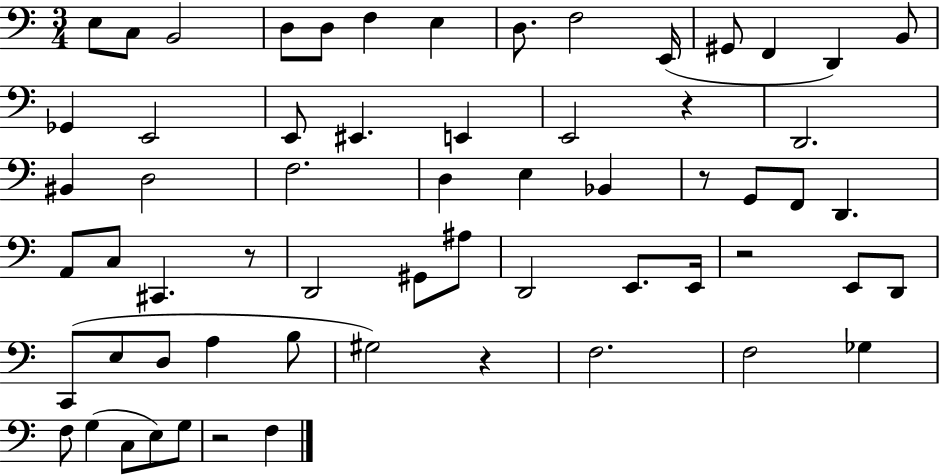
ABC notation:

X:1
T:
M:3/4
L:1/8
K:C clef=bass
E, C, B,,4 | D, D, F,2 E,2 | D,3/2 F,4 (E,,/2 | ^G,, F,,2 D,,2) B,, |
_G,,2 E,,4 | E,, ^E,,3 =E,,2 | E,,4 z2 | D,,6 |
^B,,2 D,4 | F,6 | D,2 E,2 _B,,2 | z G,, F,, D,,3 |
A,, C, ^C,,3 z | D,,4 ^G,, ^A, | D,,4 E,,3/2 E,,/2 | z4 E,, D,, |
(C,, E, D, A,2 B, | ^G,4) z2 | F,6 | F,4 _G,2 |
F, (G,2 C, E,) G, | z4 F,2 |]